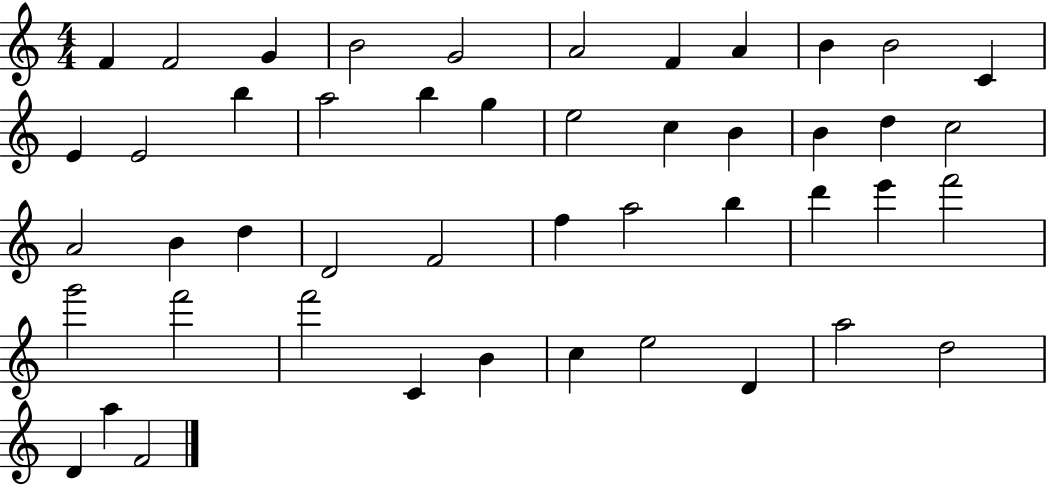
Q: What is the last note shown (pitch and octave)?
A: F4